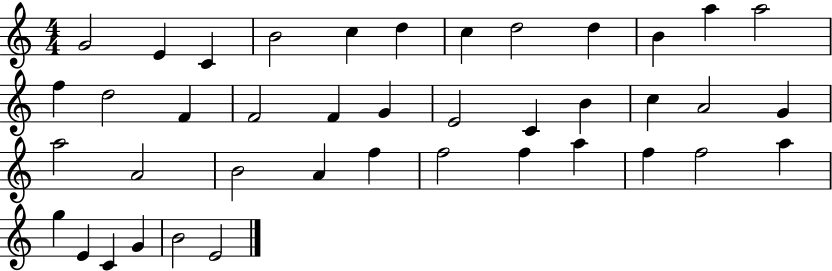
{
  \clef treble
  \numericTimeSignature
  \time 4/4
  \key c \major
  g'2 e'4 c'4 | b'2 c''4 d''4 | c''4 d''2 d''4 | b'4 a''4 a''2 | \break f''4 d''2 f'4 | f'2 f'4 g'4 | e'2 c'4 b'4 | c''4 a'2 g'4 | \break a''2 a'2 | b'2 a'4 f''4 | f''2 f''4 a''4 | f''4 f''2 a''4 | \break g''4 e'4 c'4 g'4 | b'2 e'2 | \bar "|."
}